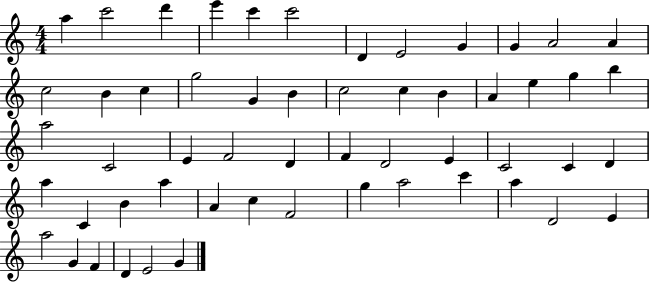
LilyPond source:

{
  \clef treble
  \numericTimeSignature
  \time 4/4
  \key c \major
  a''4 c'''2 d'''4 | e'''4 c'''4 c'''2 | d'4 e'2 g'4 | g'4 a'2 a'4 | \break c''2 b'4 c''4 | g''2 g'4 b'4 | c''2 c''4 b'4 | a'4 e''4 g''4 b''4 | \break a''2 c'2 | e'4 f'2 d'4 | f'4 d'2 e'4 | c'2 c'4 d'4 | \break a''4 c'4 b'4 a''4 | a'4 c''4 f'2 | g''4 a''2 c'''4 | a''4 d'2 e'4 | \break a''2 g'4 f'4 | d'4 e'2 g'4 | \bar "|."
}